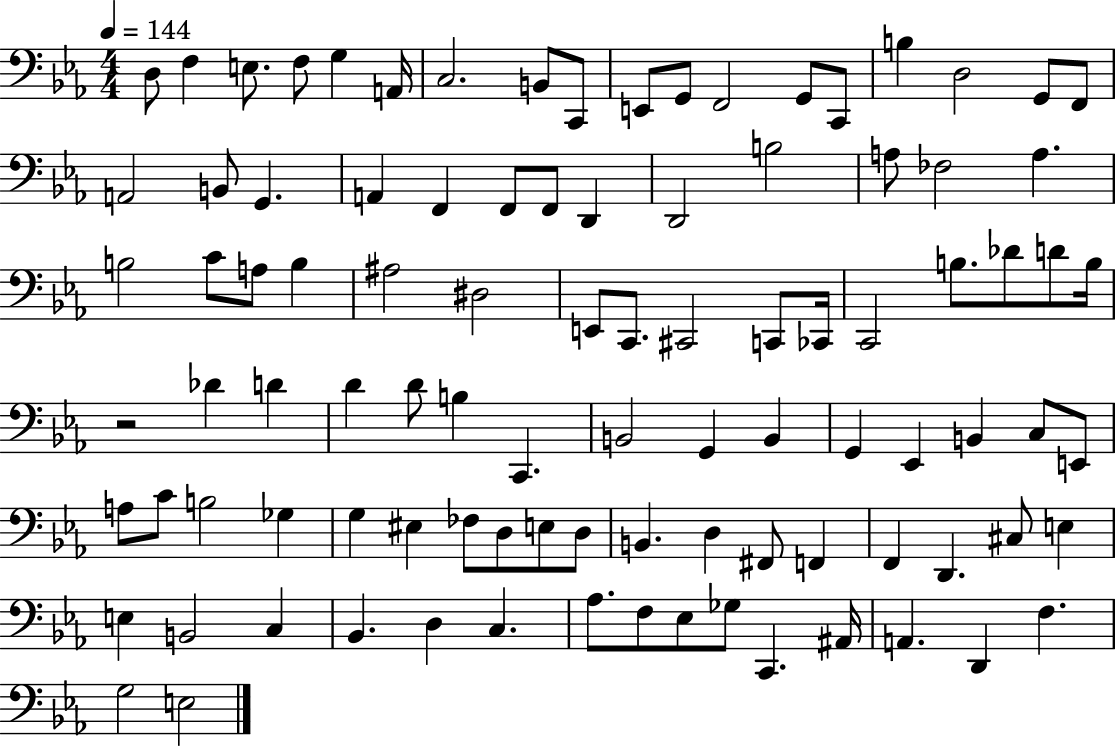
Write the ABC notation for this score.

X:1
T:
M:4/4
L:1/8
Q:1/4=144
K:Eb clef=bass
D, F,2 =E,3/2 F, G,2 =A,,/2 | C,6 =B,, C,, | =E,, G,, F,,4 G,, C,, | =B,2 D,4 G,, F,, |
=A,,4 =B,, G,,3 | =A,,2 F,,2 F,, F,, D,,2 | D,,4 =B,4 | =A, _F,4 =A,3 |
=B,4 C =A, =B,2 | ^A,4 ^D,4 | =E,, C,,3/2 ^C,,4 =C,, _C,,/2 | C,,4 =B,3/2 _D =D =B,/2 |
z4 _D2 =D2 | D2 D =B,2 C,,3 | =B,,4 G,,2 =B,,2 | G,,2 E,,2 =B,,2 C, =E,, |
=A, C =B,4 _G,2 | G,2 ^E,2 _F, D, =E, D, | =B,,3 D,2 ^F,, =F,,2 | F,,2 D,,3 ^C, =E,2 |
=E,2 =B,,4 C,2 | B,,3 D,2 C,3 | A,3/2 F, E, _G, C,,3 ^A,,/2 | =A,,3 D,,2 F,3 |
G,4 =E,4 |]